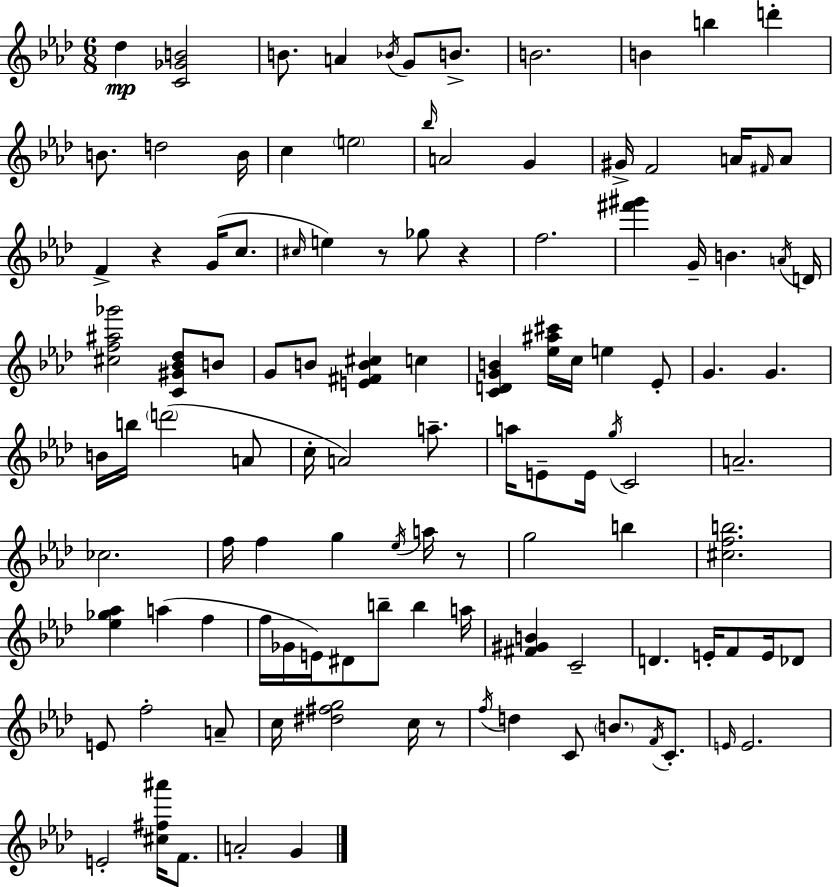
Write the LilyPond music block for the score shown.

{
  \clef treble
  \numericTimeSignature
  \time 6/8
  \key f \minor
  des''4\mp <c' ges' b'>2 | b'8. a'4 \acciaccatura { bes'16 } g'8 b'8.-> | b'2. | b'4 b''4 d'''4-. | \break b'8. d''2 b'16 | c''4 \parenthesize e''2 | \grace { bes''16 } a'2 g'4 | gis'16-> f'2 a'16 \grace { fis'16 } a'8 | \break f'4-> r4 g'16( c''8. | \grace { cis''16 } e''4) r8 ges''8 r4 | f''2. | <fis''' gis'''>4 g'16-- b'4. \acciaccatura { a'16 } d'16 | \break <cis'' f'' ais'' ges'''>2 <c' gis' bes' des''>8 b'8 | g'8 b'8 <e' fis' b' cis''>4 c''4 | <c' d' g' b'>4 <ees'' ais'' cis'''>16 c''16 e''4 ees'8-. | g'4. g'4. | \break b'16 b''16 \parenthesize d'''2( a'8 | c''16-. a'2) a''8.-- | a''16 e'8-- e'16 \acciaccatura { g''16 } c'2 | a'2.-- | \break ces''2. | f''16 f''4 g''4 \acciaccatura { ees''16 } a''16 r8 | g''2 b''4 | <cis'' f'' b''>2. | \break <ees'' ges'' aes''>4 a''4( f''4 | f''16 ges'16 e'16) dis'8 b''8-- b''4 a''16 | <fis' gis' b'>4 c'2-- | d'4. e'16-. f'8 e'16 des'8 | \break e'8 f''2-. a'8-- | c''16 <dis'' fis'' g''>2 c''16 r8 | \acciaccatura { f''16 } d''4 c'8 \parenthesize b'8. \acciaccatura { f'16 } c'8.-. | \grace { e'16 } e'2. | \break e'2-. <cis'' fis'' ais'''>16 f'8. | a'2-. g'4 | \bar "|."
}